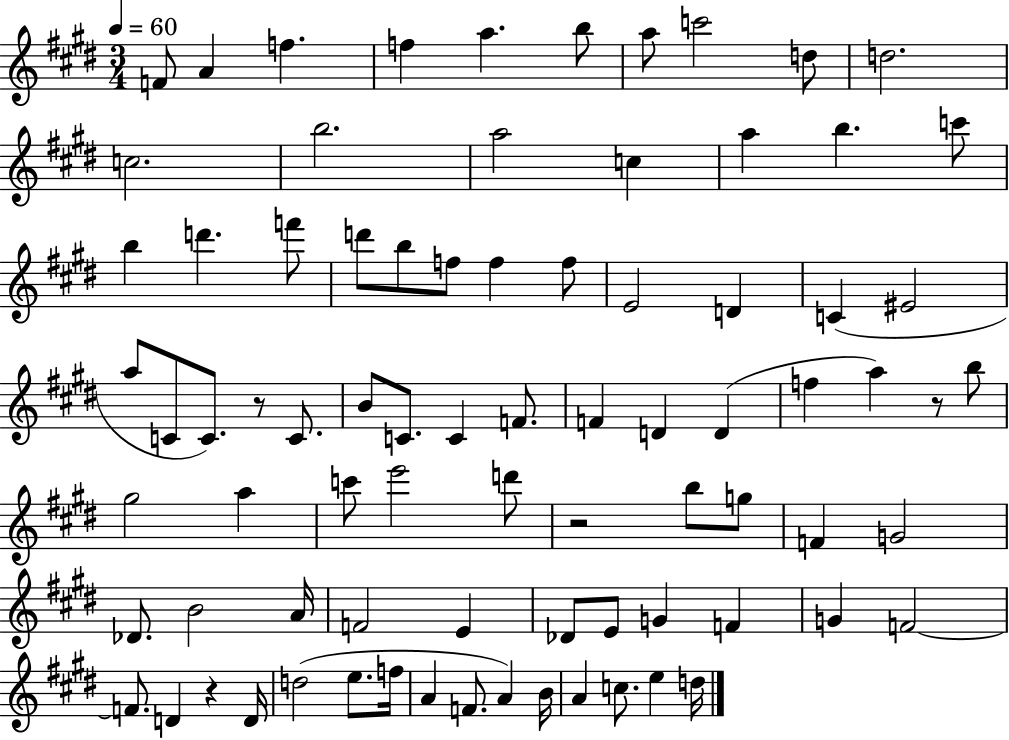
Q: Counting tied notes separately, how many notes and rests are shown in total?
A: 81